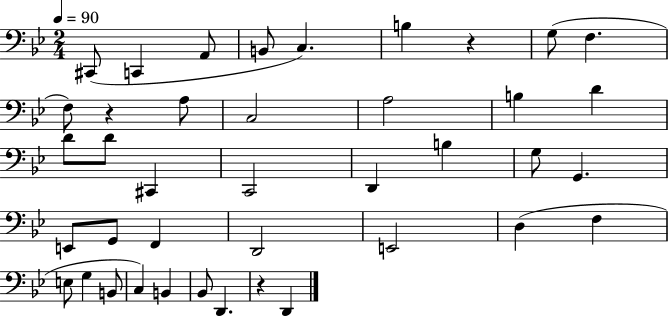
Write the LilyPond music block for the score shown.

{
  \clef bass
  \numericTimeSignature
  \time 2/4
  \key bes \major
  \tempo 4 = 90
  cis,8( c,4 a,8 | b,8 c4.) | b4 r4 | g8( f4. | \break f8) r4 a8 | c2 | a2 | b4 d'4 | \break d'8 d'8 cis,4 | c,2 | d,4 b4 | g8 g,4. | \break e,8 g,8 f,4 | d,2 | e,2 | d4( f4 | \break e8 g4 b,8 | c4) b,4 | bes,8 d,4. | r4 d,4 | \break \bar "|."
}